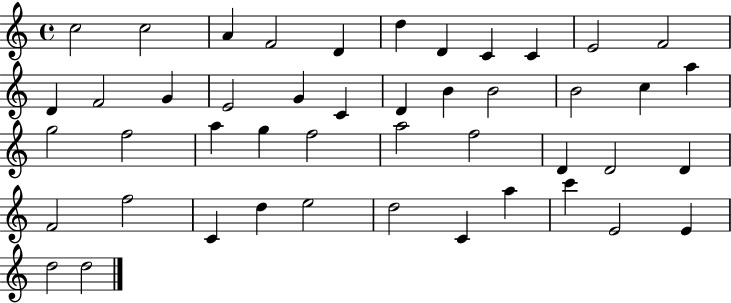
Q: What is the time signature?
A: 4/4